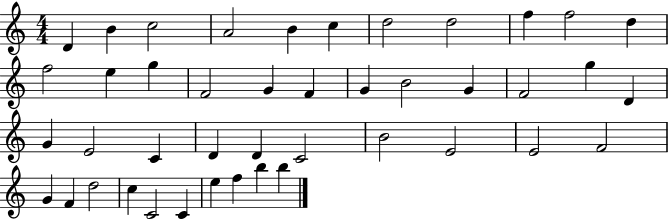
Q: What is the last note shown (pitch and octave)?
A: B5